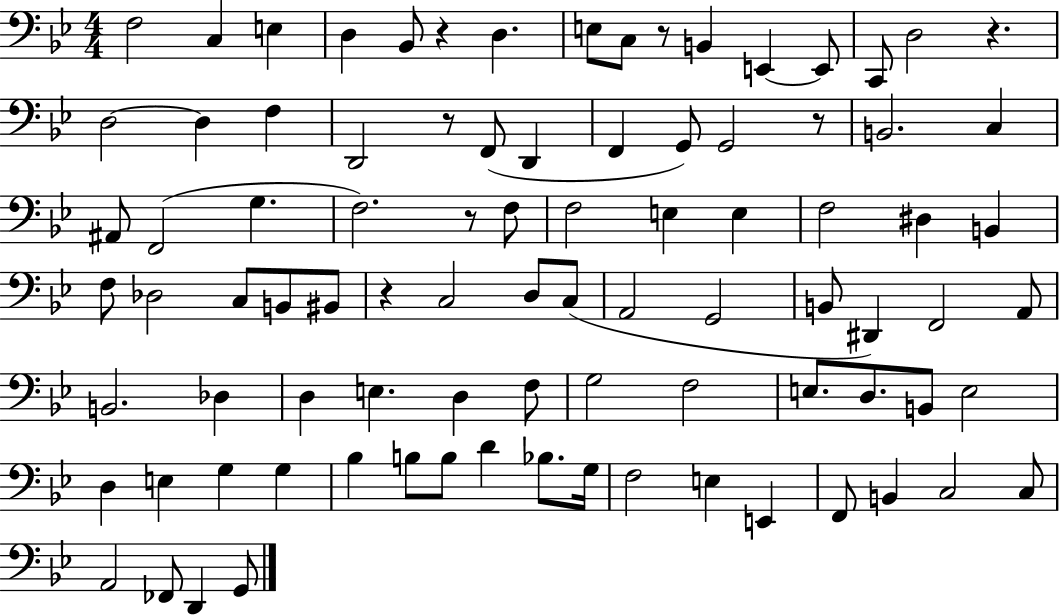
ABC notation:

X:1
T:
M:4/4
L:1/8
K:Bb clef=bass
F,4 C,2 =E,2 | D,2 B,, z2 D,3 | =E, C, z =B,,2 =E,,2- =E,, | C,, D,4 z3 |
D,4- D,2 F,2 | D,,4 z (F,, D,,2 | F,,2 G,,) G,,4 z | =B,,6 C,2 |
^A,, (F,,4 G,3 | F,6) z F, | F,4 =E,2 =E,2 | F,4 ^D,2 =B,,2 |
F, _D,4 C, =B,, ^B,, | z2 C,4 D, (C, | A,,4 G,,4 | =B,, ^D,,2) F,,4 A,, |
=B,,6 _D,2 | D,2 =E,3 D,2 F, | G,4 F,4 | =E,3/2 D,3/2 =B,, =E,4 |
D,2 =E,2 G,2 G,2 | B,2 =B, =B, D2 _B,3/2 G,/2 | F,4 =E,2 =E,,2 | F,, =B,,2 C,4 C, |
A,,4 _F,, D,,2 G,, |]